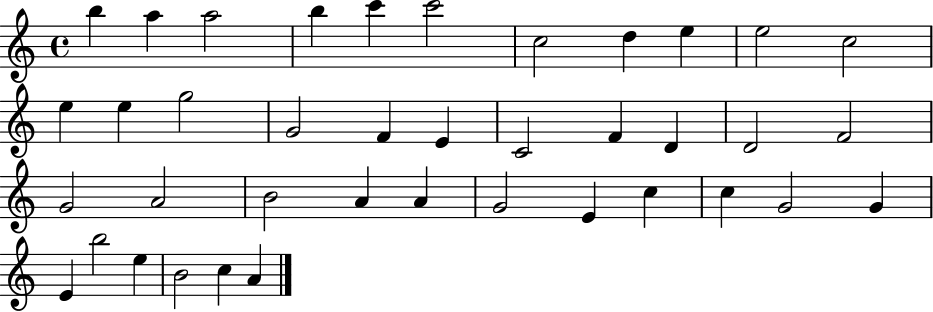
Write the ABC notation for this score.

X:1
T:
M:C
L:1/8
K:C
b2 a2 a4 | b2 c'2 c'4 | c4 d2 e2 | e4 c4 |
e2 e2 g4 | G4 F2 E2 | C4 F2 D2 | D4 F4 |
G4 A4 | B4 A2 A2 | G4 E2 c2 | c2 G4 G2 |
E2 b4 e2 | B4 c2 A2 |]